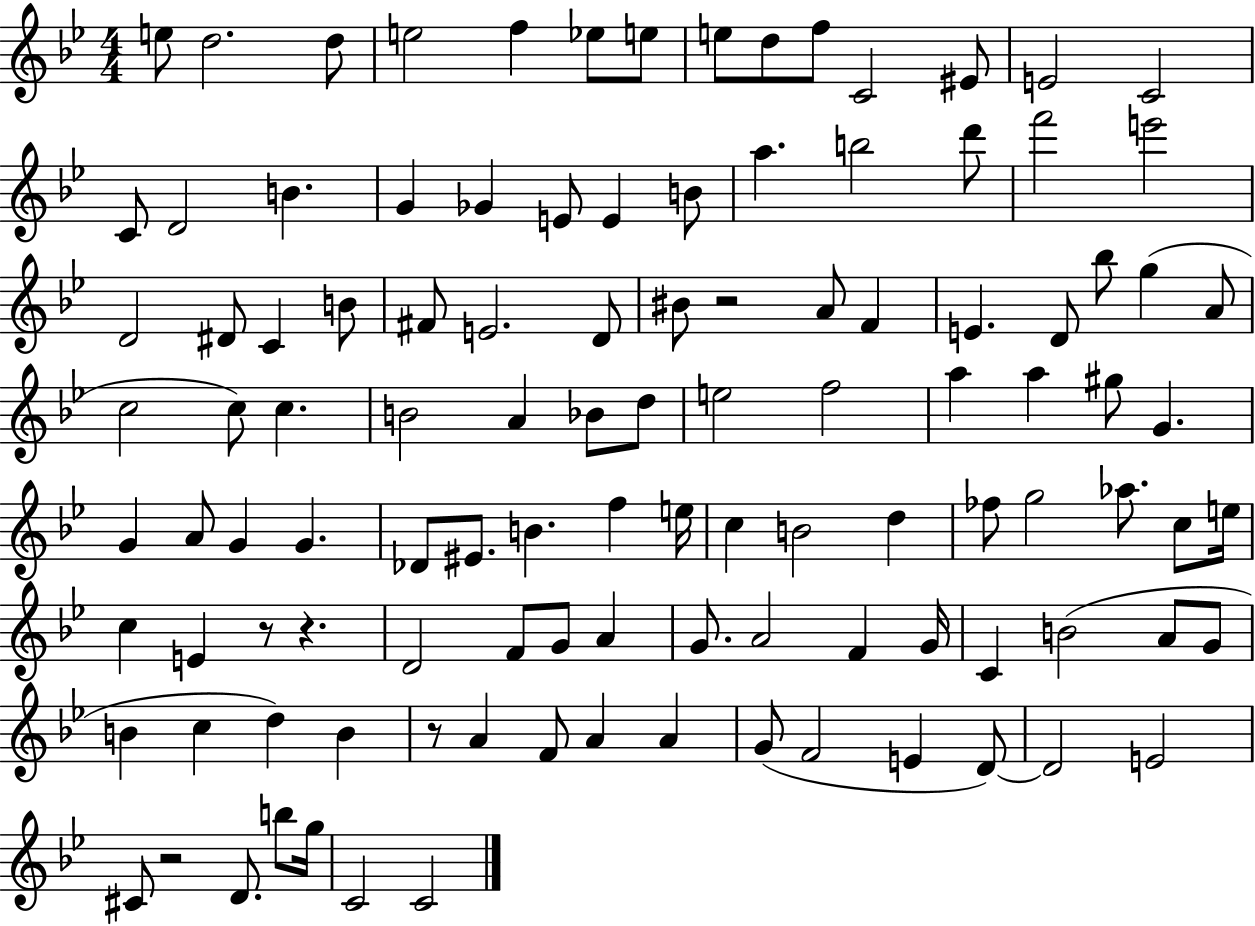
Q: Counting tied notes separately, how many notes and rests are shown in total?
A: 111